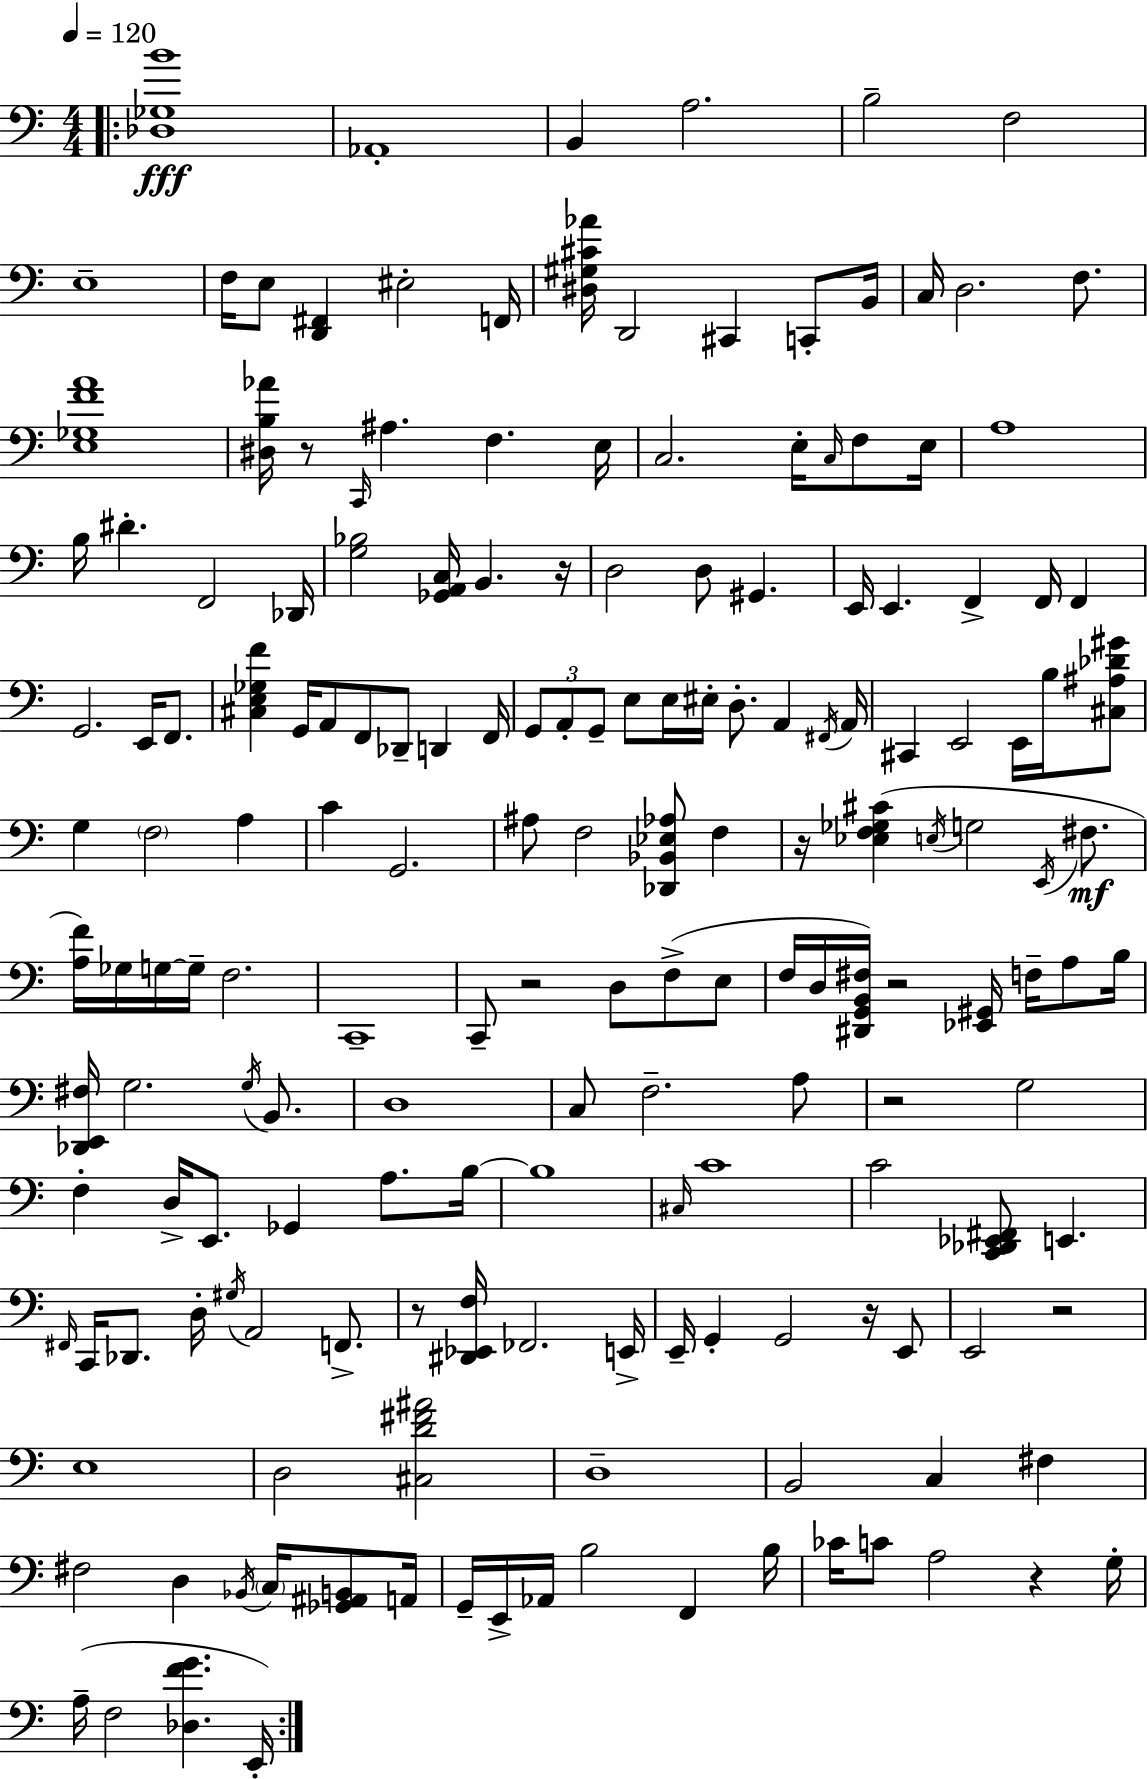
{
  \clef bass
  \numericTimeSignature
  \time 4/4
  \key c \major
  \tempo 4 = 120
  \repeat volta 2 { \bar ".|:" <des ges b'>1\fff | aes,1-. | b,4 a2. | b2-- f2 | \break e1-- | f16 e8 <d, fis,>4 eis2-. f,16 | <dis gis cis' aes'>16 d,2 cis,4 c,8-. b,16 | c16 d2. f8. | \break <e ges f' a'>1 | <dis b aes'>16 r8 \grace { c,16 } ais4. f4. e16 | c2. e16-. \grace { c16 } f8 e16 | a1 | \break b16 dis'4.-. f,2 des,16 | <g bes>2 <ges, a, c>16 b,4. r16 | d2 d8 gis,4. | e,16 e,4. f,4-> f,16 f,4 | \break g,2. e,16 f,8. | <cis e ges f'>4 g,16 a,8 f,8 des,8-- d,4 f,16 | \tuplet 3/2 { g,8 a,8-. g,8-- } e8 e16 eis16-. d8.-. a,4 \acciaccatura { fis,16 } a,16 | cis,4 e,2 e,16 b16 <cis ais des' gis'>8 | \break g4 \parenthesize f2 a4 | c'4 g,2. | ais8 f2 <des, bes, ees aes>8 f4 | r16 <ees f ges cis'>4( \acciaccatura { e16 } g2 \acciaccatura { e,16 } fis8.\mf | \break <a f'>16) ges16 g16~ g16-- f2. | c,1-- | c,8-- r2 d8 f8->( e8 | f16 d16 <dis, g, b, fis>16) r2 <ees, gis,>16 f16-- a8 b16 | \break <des, e, fis>16 g2. \acciaccatura { g16 } b,8. | d1 | c8 f2.-- a8 | r2 g2 | \break f4-. d16-> e,8. ges,4 a8. b16~ | b1 | \grace { cis16 } c'1 | c'2 <c, des, ees, fis,>8 e,4. | \break \grace { fis,16 } c,16 des,8. d16-. \acciaccatura { gis16 } a,2 f,8.-> | r8 <dis, ees, f>16 fes,2. e,16-> | e,16-- g,4-. g,2 r16 e,8 | e,2 r2 | \break e1 | d2 <cis d' fis' ais'>2 | d1-- | b,2 c4 fis4 | \break fis2 d4 \acciaccatura { bes,16 } \parenthesize c16 <ges, ais, b,>8 a,16 | g,16-- e,16-> aes,16 b2 f,4 b16 | ces'16 c'8 a2 r4 g16-. | a16--( f2 <des f' g'>4. e,16-.) | \break }
}